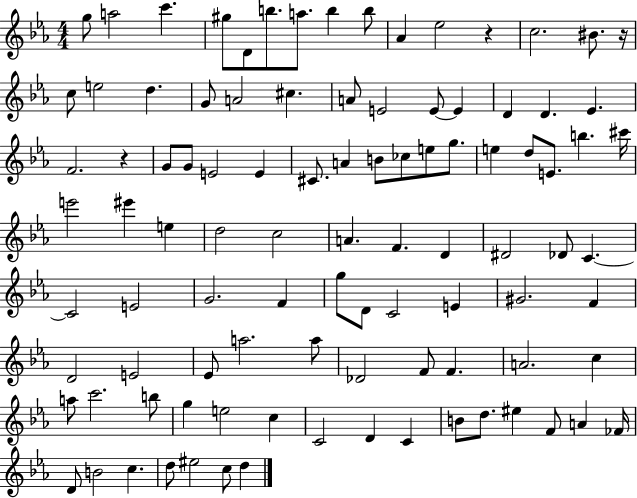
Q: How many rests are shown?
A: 3